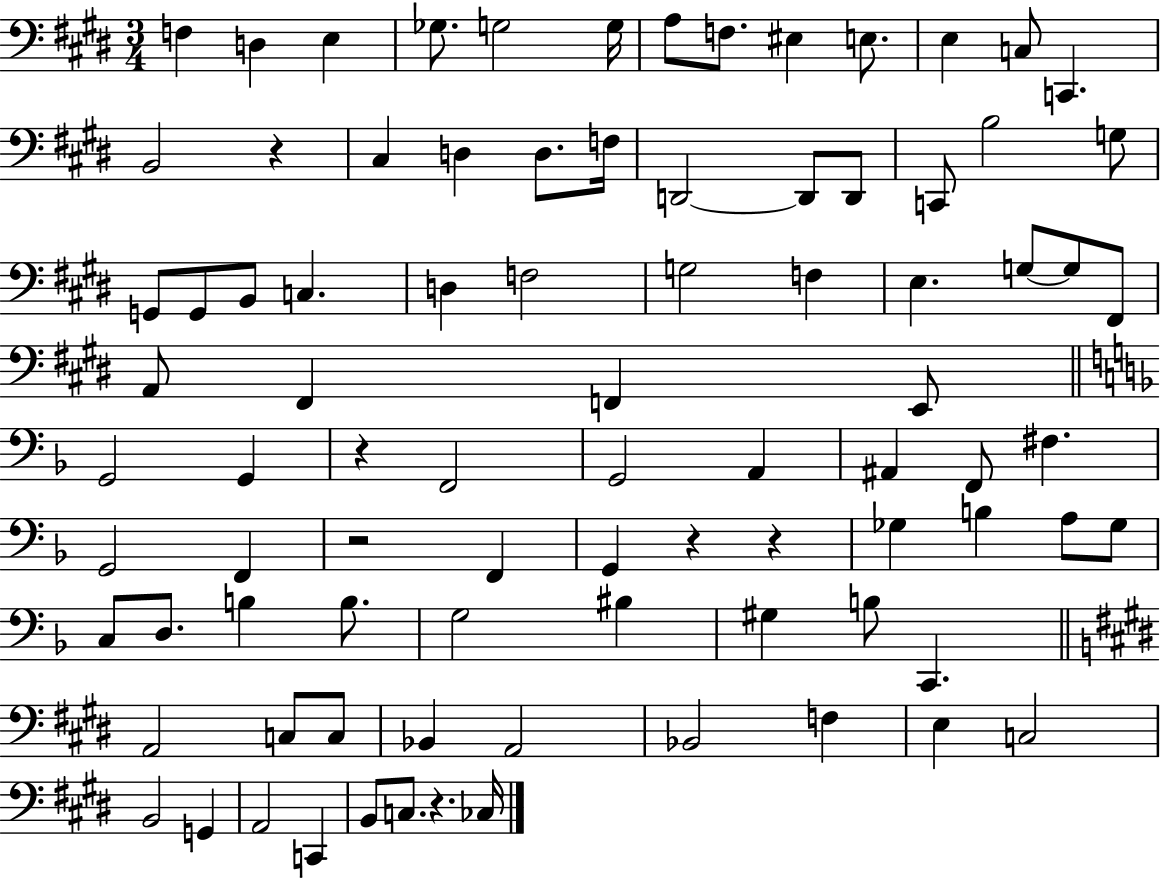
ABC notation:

X:1
T:
M:3/4
L:1/8
K:E clef=bass
=F,2 =D,2 E,2 | _G,3/2 =G,4 =G,/2 | A, =F,3/2 ^E,2 =E,3/2 | E,2 =C, =C,,3 |
B,,4 z2 | C,2 =D,2 =D,3/2 =F,/2 | =D,,4- =D,, =D,, | =C,, B,4 =G, |
=G,, =G,, B,, =C,3 | =D,2 =F,4 | =G,4 =F,2 | E,3 =G,- =G, F,, |
A,, F,,2 =F,,2 E,, ||
K:F clef=bass
G,,4 G,,2 | z2 F,,4 | G,,4 A,,2 | ^A,,2 F,, ^F,3 |
G,,4 F,,2 | z4 F,,2 | G,,2 z2 z2 | _G,2 =B,2 A, _G, |
C, D,3/2 =B,2 =B,3/2 | G,4 ^B,2 | ^G,2 =B, C,,3 ||
K:E clef=bass
A,,4 =C, =C, | _B,,2 A,,4 | _B,,4 =F,2 | E,2 =C,4 |
B,,4 =G,,2 | A,,4 =C,,2 | B,, =C,3/2 z3 _C,/2 |]